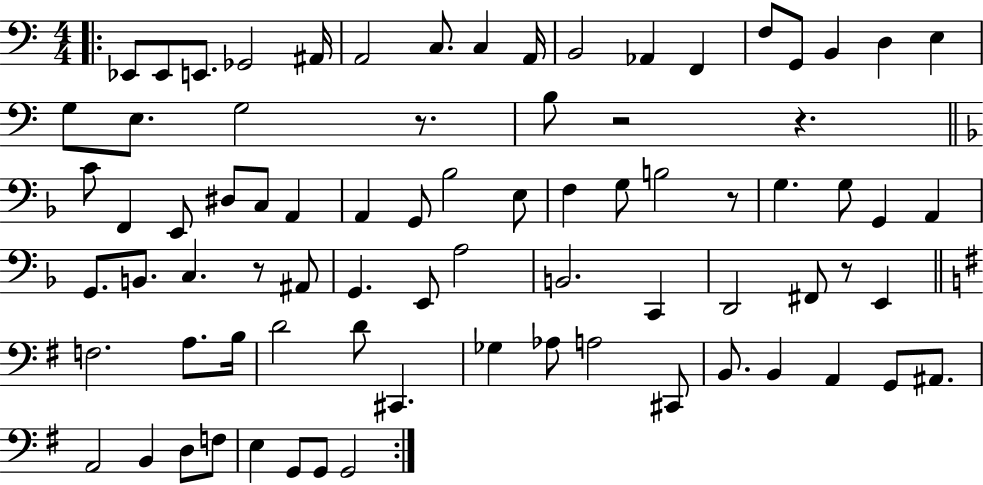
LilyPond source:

{
  \clef bass
  \numericTimeSignature
  \time 4/4
  \key c \major
  \repeat volta 2 { \bar ".|:" ees,8 ees,8 e,8. ges,2 ais,16 | a,2 c8. c4 a,16 | b,2 aes,4 f,4 | f8 g,8 b,4 d4 e4 | \break g8 e8. g2 r8. | b8 r2 r4. | \bar "||" \break \key f \major c'8 f,4 e,8 dis8 c8 a,4 | a,4 g,8 bes2 e8 | f4 g8 b2 r8 | g4. g8 g,4 a,4 | \break g,8. b,8. c4. r8 ais,8 | g,4. e,8 a2 | b,2. c,4 | d,2 fis,8 r8 e,4 | \break \bar "||" \break \key g \major f2. a8. b16 | d'2 d'8 cis,4. | ges4 aes8 a2 cis,8 | b,8. b,4 a,4 g,8 ais,8. | \break a,2 b,4 d8 f8 | e4 g,8 g,8 g,2 | }
}